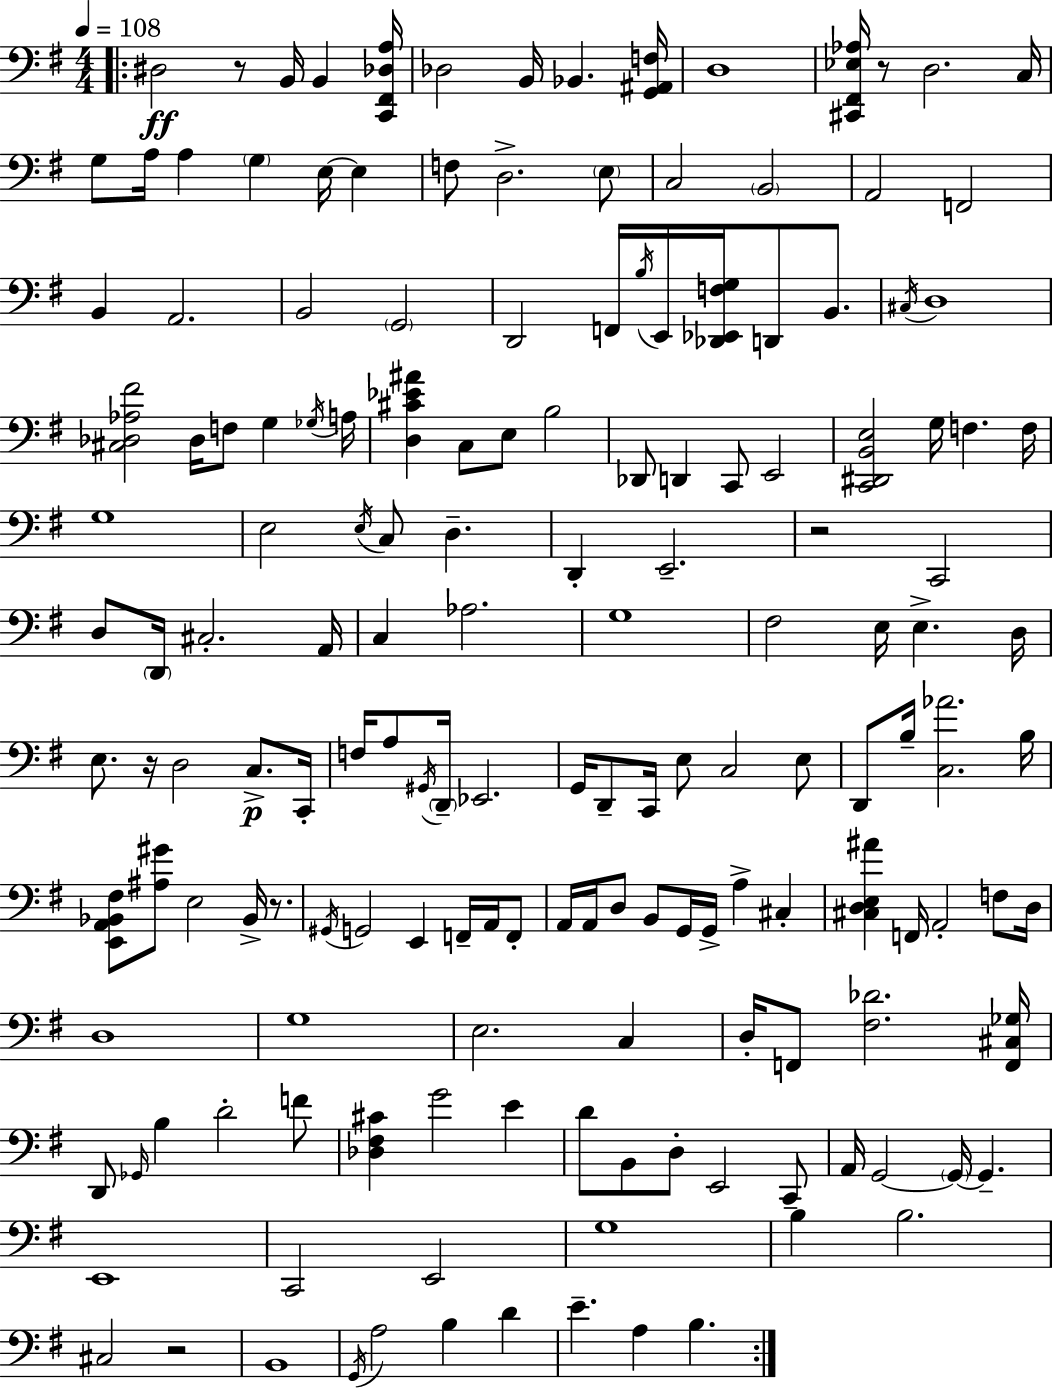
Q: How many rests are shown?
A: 6